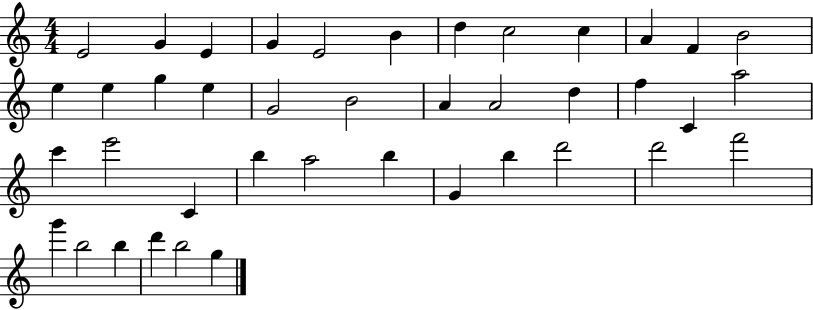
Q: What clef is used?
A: treble